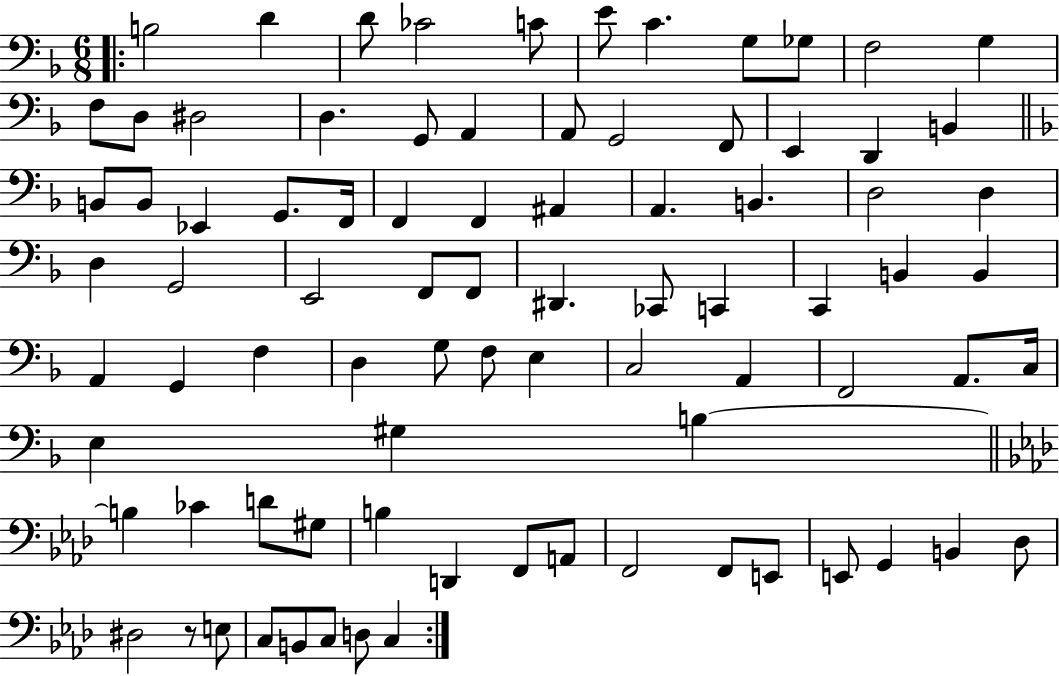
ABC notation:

X:1
T:
M:6/8
L:1/8
K:F clef=bass
|: =B,4 D2 | D _C4 =C | E C3 G, _G, | F,4 G,2 |
F, D, ^D,4 | D,3 G,, A,,2 | A,, G,,4 F,, | E,,2 D,,2 =B,,2 ||
K:Dm clef=bass
=B,, =B,, _E,,2 G,,3/2 F,,/2 | F,,2 F,,2 ^A,,2 | A,,3 =B,,3 | D,4 D,2 |
D,2 G,,4 | E,,4 F,, F,, | ^D,,3 _C,, =C,,2 | C,,2 =B,,2 =B,,2 |
A,,2 G,,2 F,2 | D,2 G, F, E,2 | C,4 A,,2 | F,,4 A,,3/2 C,/2 |
E,2 ^G,2 =B,2- ||
K:Ab clef=bass
=B,2 _C2 =D ^G, | =B,2 =D,,2 F,, =A,, | F,,4 F,, =E,, | =E,, G,,2 =B,,2 D, |
^D,4 z =E, | C, =B,, C, =D, C,2 :|